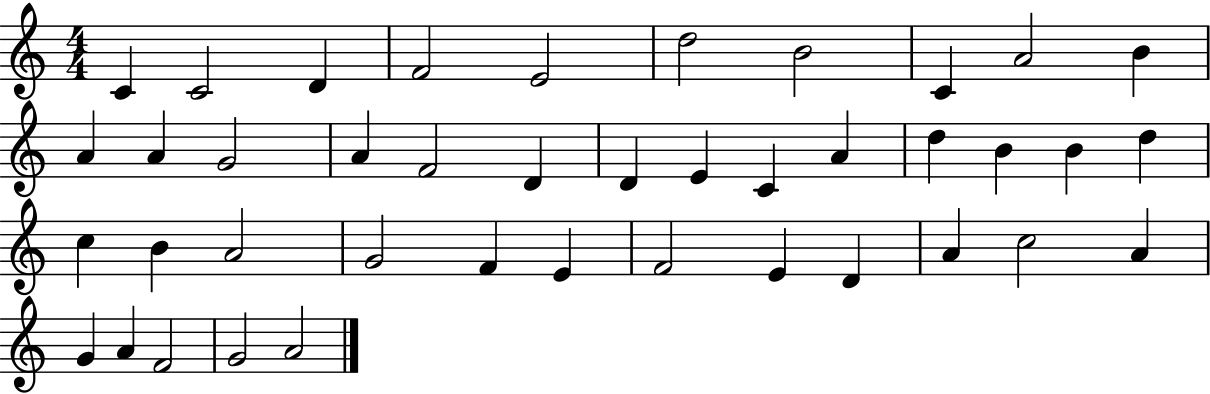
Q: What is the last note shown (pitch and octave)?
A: A4